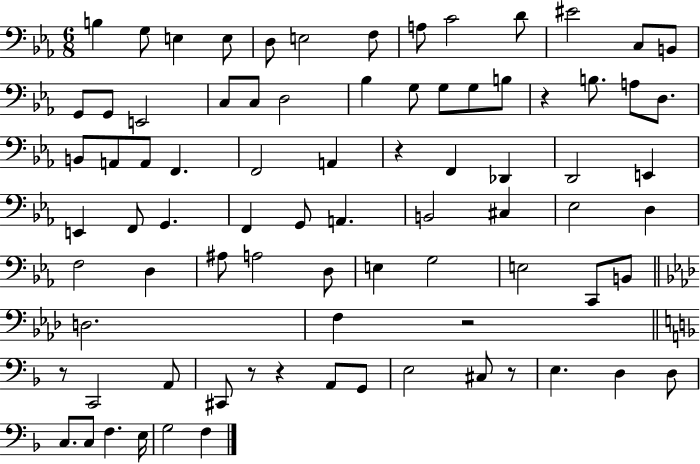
{
  \clef bass
  \numericTimeSignature
  \time 6/8
  \key ees \major
  b4 g8 e4 e8 | d8 e2 f8 | a8 c'2 d'8 | eis'2 c8 b,8 | \break g,8 g,8 e,2 | c8 c8 d2 | bes4 g8 g8 g8 b8 | r4 b8. a8 d8. | \break b,8 a,8 a,8 f,4. | f,2 a,4 | r4 f,4 des,4 | d,2 e,4 | \break e,4 f,8 g,4. | f,4 g,8 a,4. | b,2 cis4 | ees2 d4 | \break f2 d4 | ais8 a2 d8 | e4 g2 | e2 c,8 b,8 | \break \bar "||" \break \key f \minor d2. | f4 r2 | \bar "||" \break \key d \minor r8 c,2 a,8 | cis,8 r8 r4 a,8 g,8 | e2 cis8 r8 | e4. d4 d8 | \break c8. c8 f4. e16 | g2 f4 | \bar "|."
}